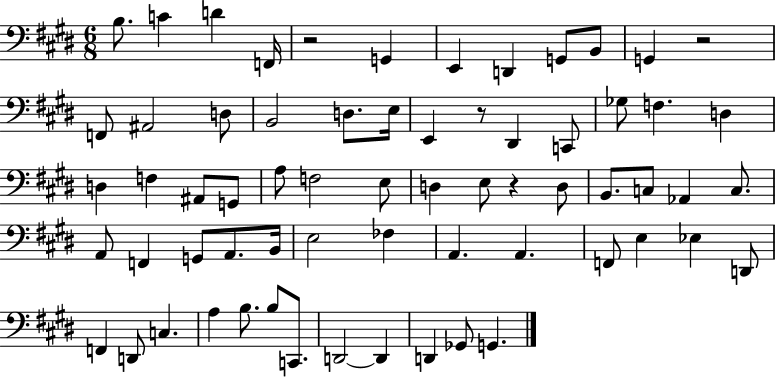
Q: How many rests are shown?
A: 4